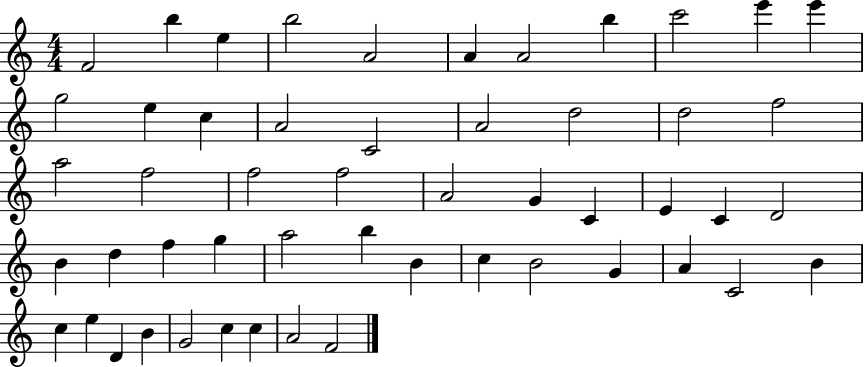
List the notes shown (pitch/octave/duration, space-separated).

F4/h B5/q E5/q B5/h A4/h A4/q A4/h B5/q C6/h E6/q E6/q G5/h E5/q C5/q A4/h C4/h A4/h D5/h D5/h F5/h A5/h F5/h F5/h F5/h A4/h G4/q C4/q E4/q C4/q D4/h B4/q D5/q F5/q G5/q A5/h B5/q B4/q C5/q B4/h G4/q A4/q C4/h B4/q C5/q E5/q D4/q B4/q G4/h C5/q C5/q A4/h F4/h